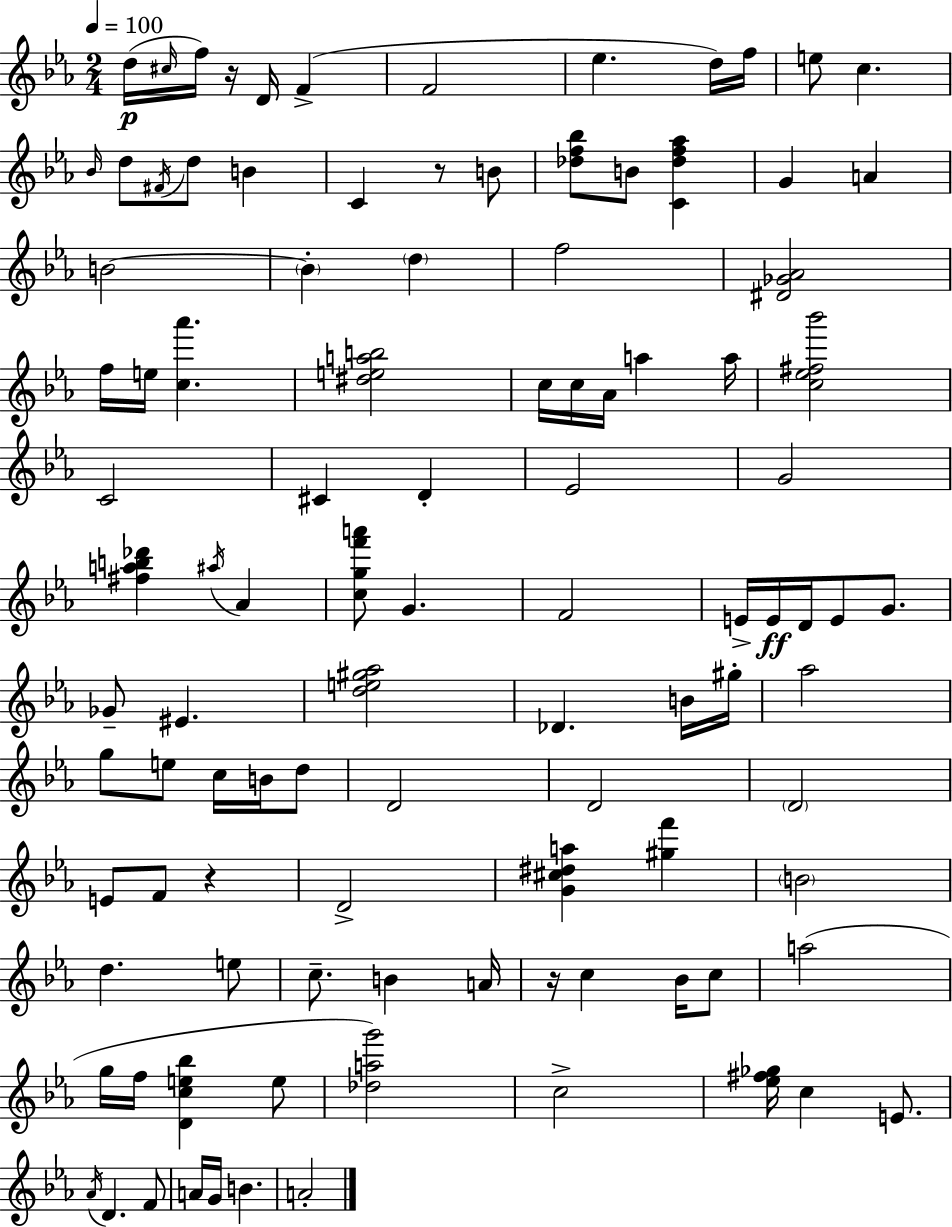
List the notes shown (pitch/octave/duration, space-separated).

D5/s {C#5/s} F5/s R/s D4/s F4/q F4/h Eb5/q. D5/s F5/s E5/e C5/q. {Bb4/s} D5/e {F#4/s} D5/e B4/q C4/q R/e B4/e [Db5,F5,Bb5]/e B4/e [C4,Db5,F5,Ab5]/q G4/q A4/q B4/h B4/q D5/q F5/h [D#4,Gb4,Ab4]/h F5/s E5/s [C5,Ab6]/q. [D#5,E5,A5,B5]/h C5/s C5/s Ab4/s A5/q A5/s [C5,Eb5,F#5,Bb6]/h C4/h C#4/q D4/q Eb4/h G4/h [F#5,A5,B5,Db6]/q {A#5/s} Ab4/q [C5,G5,F6,A6]/e G4/q. F4/h E4/s E4/s D4/s E4/e G4/e. Gb4/e E#4/q. [D5,E5,G#5,Ab5]/h Db4/q. B4/s G#5/s Ab5/h G5/e E5/e C5/s B4/s D5/e D4/h D4/h D4/h E4/e F4/e R/q D4/h [G4,C#5,D#5,A5]/q [G#5,F6]/q B4/h D5/q. E5/e C5/e. B4/q A4/s R/s C5/q Bb4/s C5/e A5/h G5/s F5/s [D4,C5,E5,Bb5]/q E5/e [Db5,A5,G6]/h C5/h [Eb5,F#5,Gb5]/s C5/q E4/e. {Ab4/s} D4/q. F4/e A4/s G4/s B4/q. A4/h